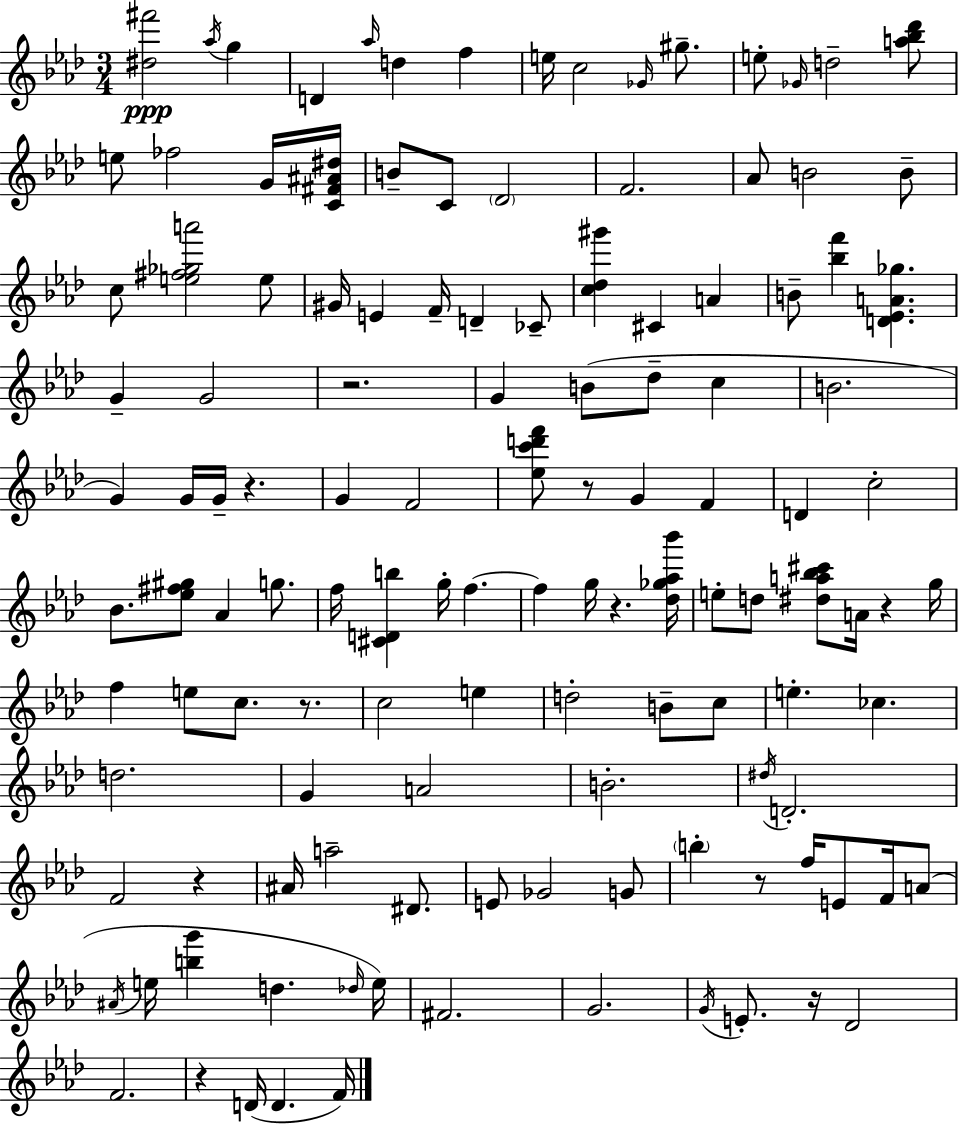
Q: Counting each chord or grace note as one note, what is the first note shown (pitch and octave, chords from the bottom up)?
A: [D#5,F#6]